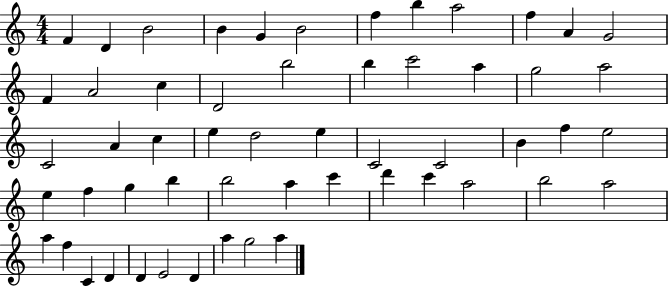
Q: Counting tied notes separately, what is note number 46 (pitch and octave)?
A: A5